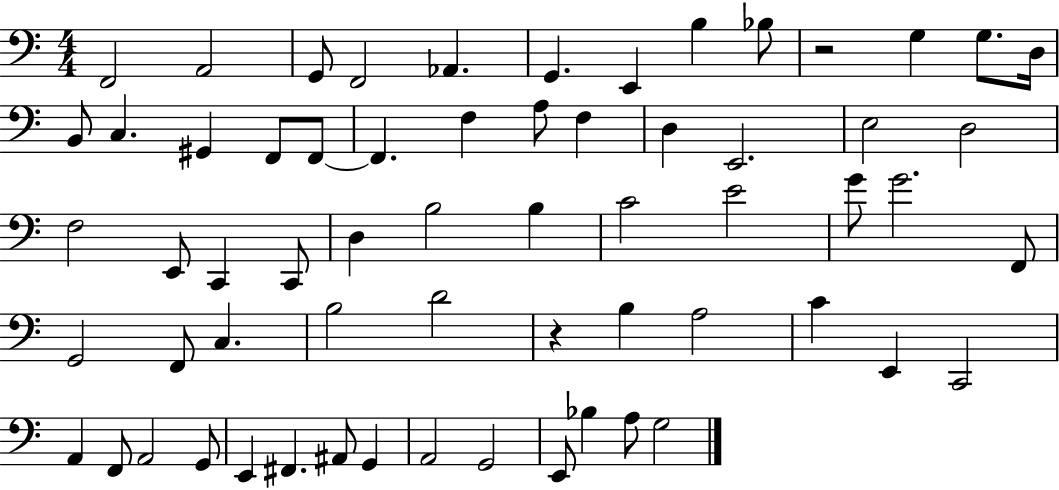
X:1
T:
M:4/4
L:1/8
K:C clef=bass
F,,4 A,,4 | G,, F,,4 _A,,3 | G,,3 E,,2 B,2 _B, | z4 G,2 G,3/2 D,/2 |
B,, C,3 ^G,,2 F,, F,,- | F,,3 F,2 A, F,2 | D,2 E,,6 | E,4 D,4 |
F,4 E,, C,,2 C,, | D,2 B,4 B,2 | C4 E4 | G G6 F,, |
G,,4 F,, C,3 | B,4 D4 | z2 B,2 A,4 | C2 E,,2 C,,4 |
A,,2 F,, A,,4 G,, | E,,2 ^F,,3 ^A,, G,,2 | A,,4 G,,4 | E,, _B,2 A, G,4 |]